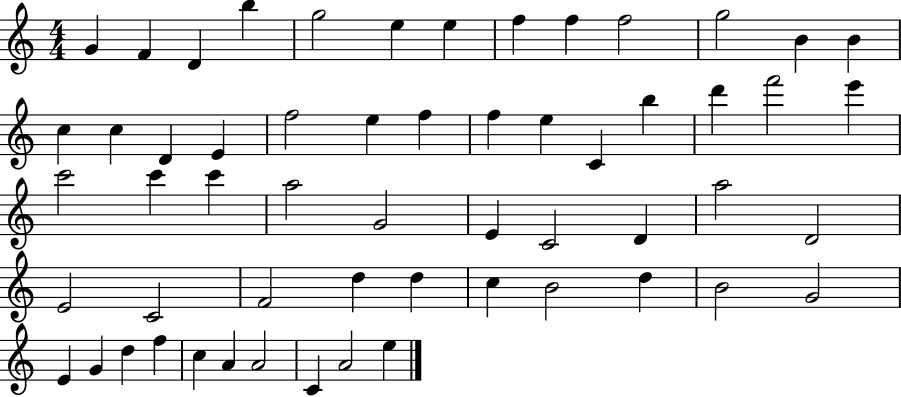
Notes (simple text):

G4/q F4/q D4/q B5/q G5/h E5/q E5/q F5/q F5/q F5/h G5/h B4/q B4/q C5/q C5/q D4/q E4/q F5/h E5/q F5/q F5/q E5/q C4/q B5/q D6/q F6/h E6/q C6/h C6/q C6/q A5/h G4/h E4/q C4/h D4/q A5/h D4/h E4/h C4/h F4/h D5/q D5/q C5/q B4/h D5/q B4/h G4/h E4/q G4/q D5/q F5/q C5/q A4/q A4/h C4/q A4/h E5/q